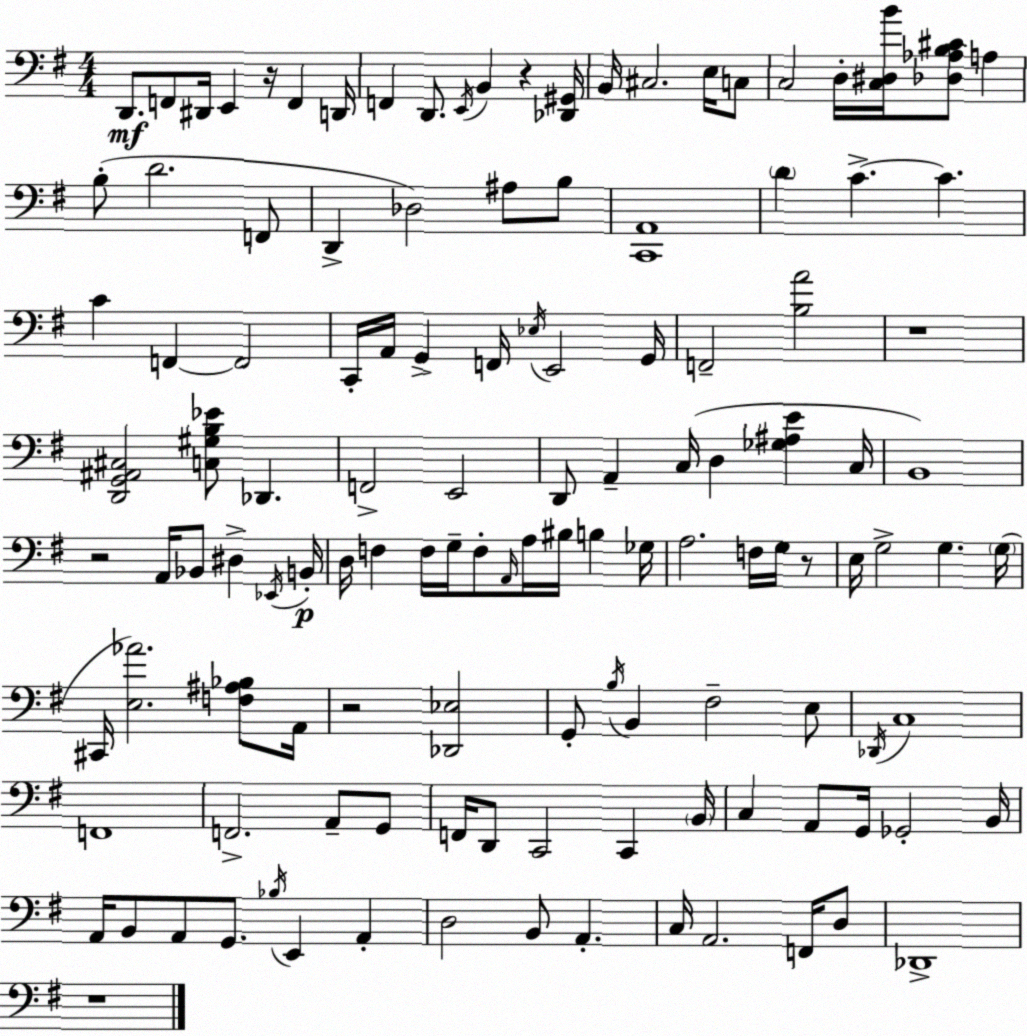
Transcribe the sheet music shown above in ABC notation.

X:1
T:
M:4/4
L:1/8
K:Em clef=bass
!mf!D,,3/2 =F,, ^D,,/2 E,,2 z/2 =F,,2 =D,,/2 | =F,,2 D,,3/2 {/E,,/2} B,,2 z2 [_D,,^G,,]/2 | B,,/2 ^C,6 E,/2 =C, | C,4 .D,/2 [C,^D,B]/2 [_D,_A,B,^C] =A,2 |
(.B, D6 =F,, | !accent!D,,2 _D,4) ^A, B, | [C,,A,,]8 | D2 !accent!C3- C3 |
C2 =F,,2- =F,,4 | .C,,/2 A,,/2 !accent!G,,2 =F,,/2 {/_E,/2} =E,,4 G,,/2 | !tenuto!=F,,4 [B,A]4 | z8 |
[D,,G,,^A,,^C,]4 [=C,^G,B,_E] _D,,3 | !accent!=F,,4 E,,4 | D,, !tenuto!A,,2 (C,/2 D,2 [_G,^A,E]2 C,/2 | B,,8) |
z4 A,,/2 _B,, !accent!^D,2 {/_E,,/2} !p!.=B,,/2 | D,/2 =F,2 =F,/2 !tenuto!G,/2 .=F, {A,,/2} A,/2 ^B,/2 =B,2 _G,/2 | A,6 =F,/2 G,/2 z | E,/2 !accent!G,4 G,3 (G,/2 |
^C,,/2 [E,_A]6) [=F,^A,_B,] =A,,/2 | z4 [_D,,_E,]4 | .G,, {/B,/2} B,,2 !tenuto!F,4 E, | {/_D,,/2} C,8 |
=F,,8 | !accent!=F,,6 !tenuto!A,, G,, | =F,,/2 D,, C,,4 C,,2 B,,/2 | C,2 A,, G,,/2 ._G,,4 B,,/2 |
A,,/2 B,, A,, G,,3/2 {/_B,/2} E,,2 .A,,2 | D,4 B,, .A,,3 | C,/2 A,,6 =F,,/2 D, | !accent!_D,,8 |
z8 |]